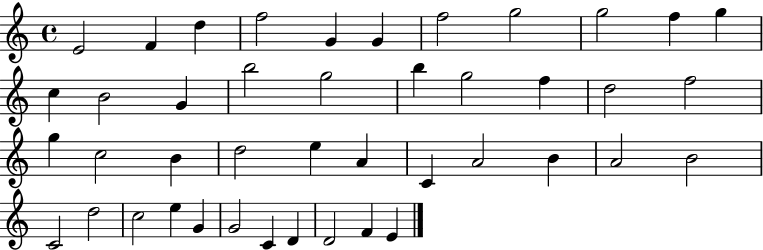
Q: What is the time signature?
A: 4/4